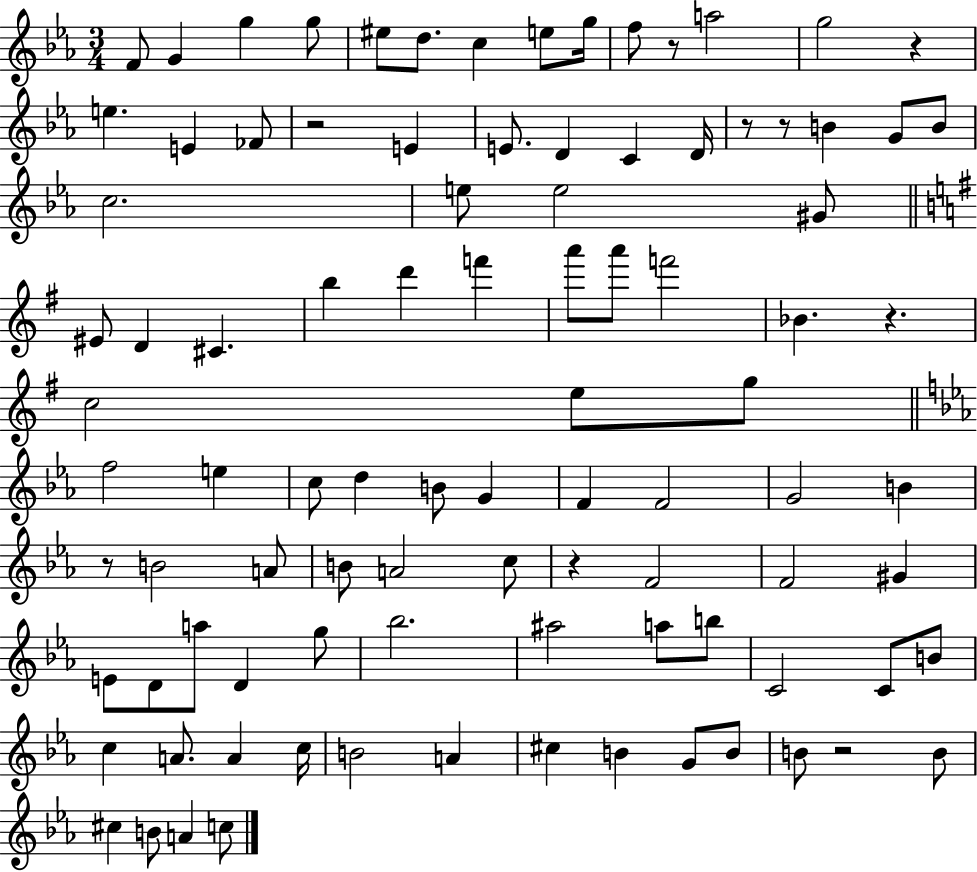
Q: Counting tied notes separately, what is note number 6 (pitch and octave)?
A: D5